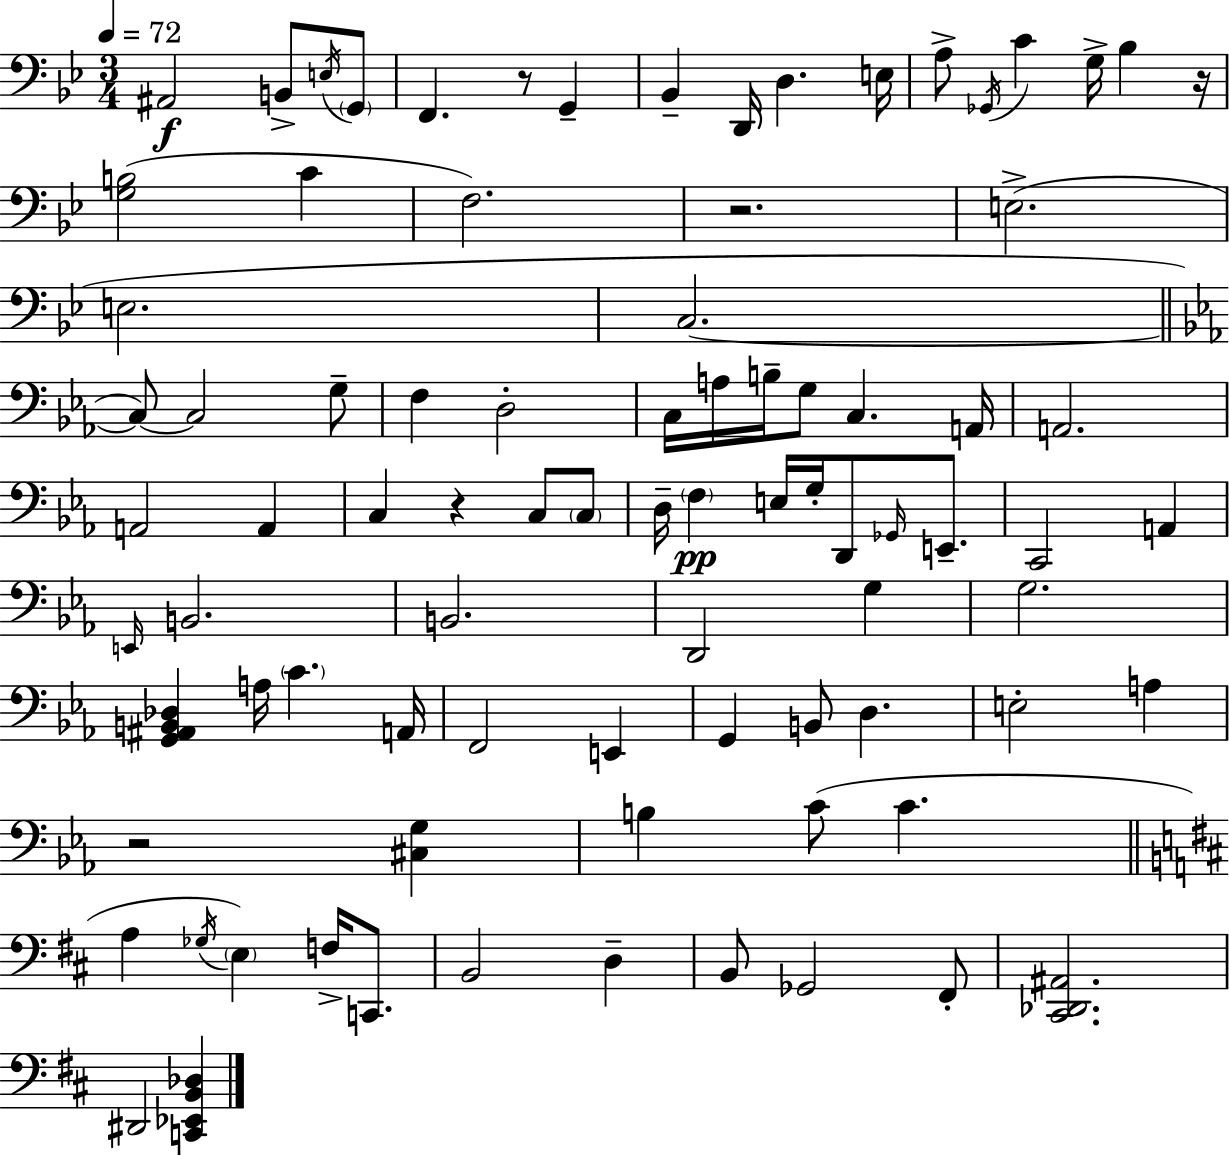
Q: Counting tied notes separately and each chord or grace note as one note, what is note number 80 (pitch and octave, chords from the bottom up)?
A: D#2